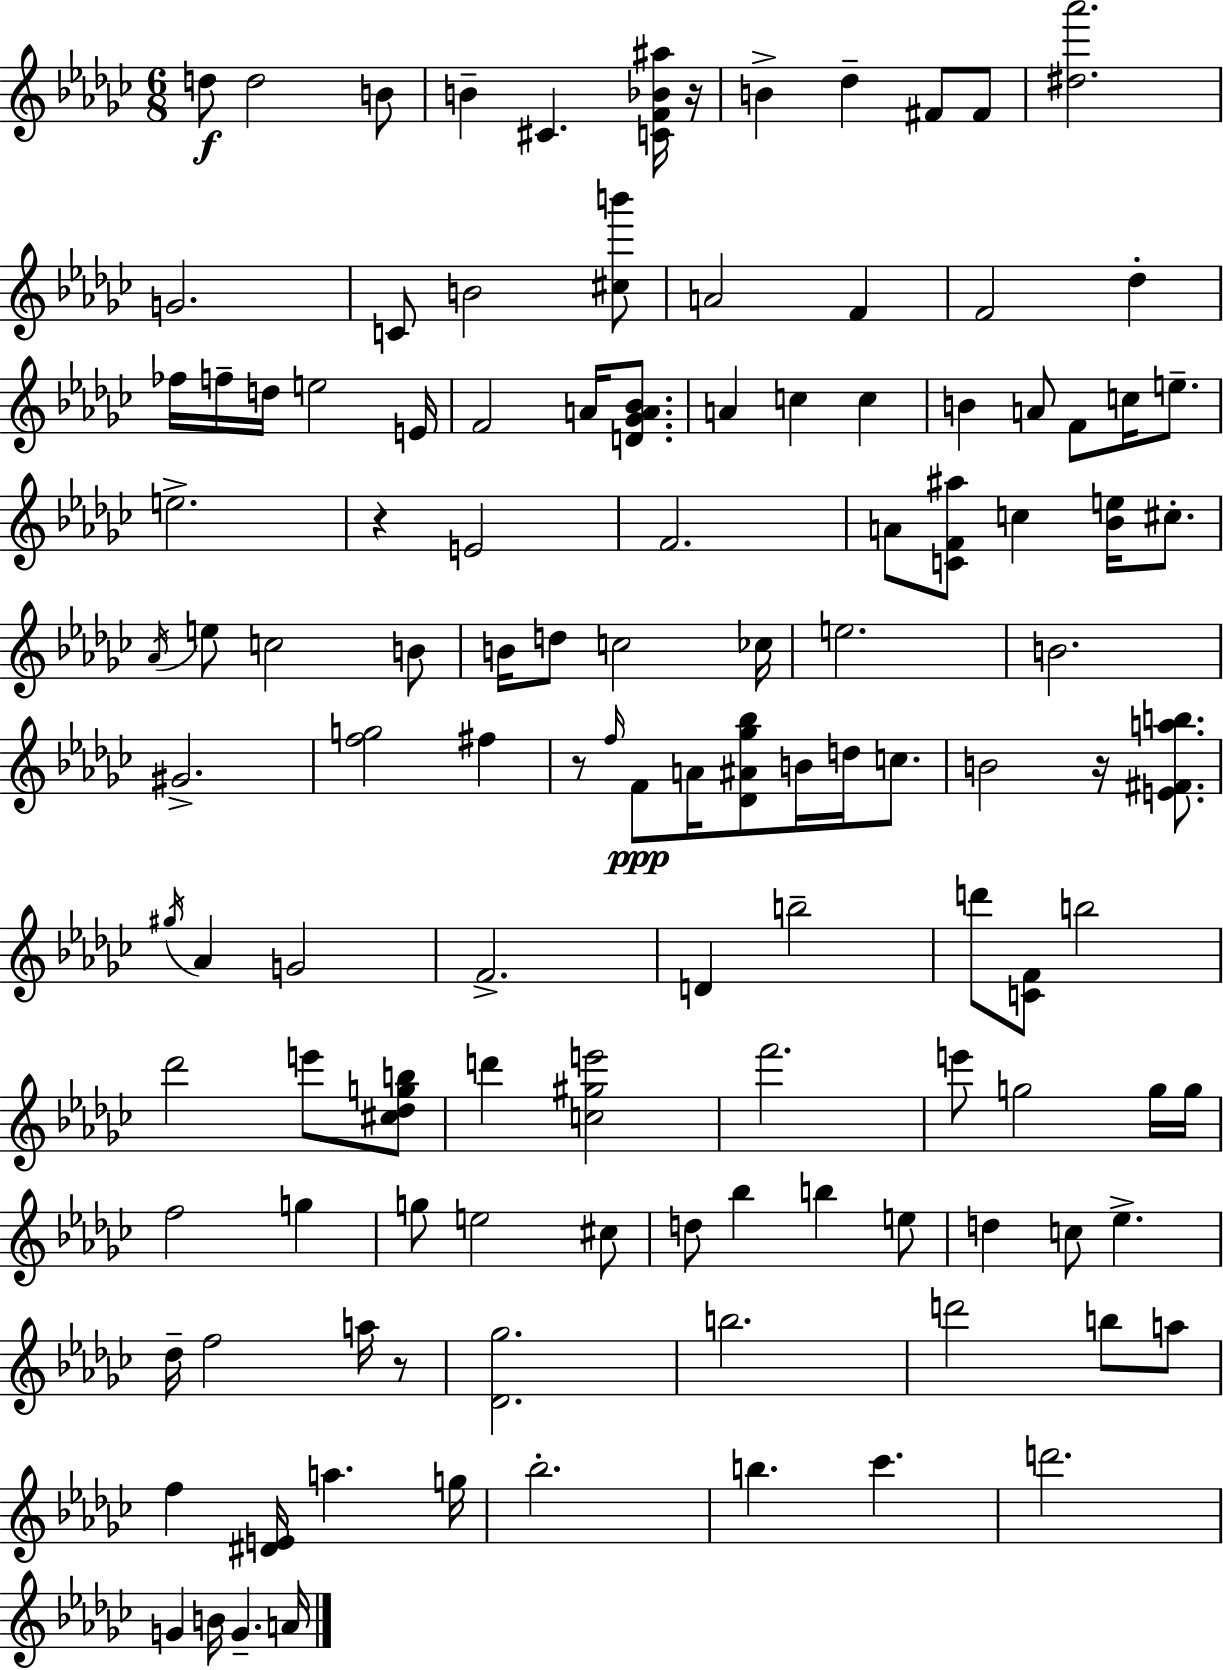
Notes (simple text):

D5/e D5/h B4/e B4/q C#4/q. [C4,F4,Bb4,A#5]/s R/s B4/q Db5/q F#4/e F#4/e [D#5,Ab6]/h. G4/h. C4/e B4/h [C#5,B6]/e A4/h F4/q F4/h Db5/q Fb5/s F5/s D5/s E5/h E4/s F4/h A4/s [D4,Gb4,A4,Bb4]/e. A4/q C5/q C5/q B4/q A4/e F4/e C5/s E5/e. E5/h. R/q E4/h F4/h. A4/e [C4,F4,A#5]/e C5/q [Bb4,E5]/s C#5/e. {Ab4/s} E5/e C5/h B4/e B4/s D5/e C5/h Cb5/s E5/h. B4/h. G#4/h. [F5,G5]/h F#5/q R/e {F5/s} F4/e A4/s [Db4,A#4,Gb5,Bb5]/e B4/s D5/s C5/e. B4/h R/s [E4,F#4,A5,B5]/e. {G#5/s} Ab4/q G4/h F4/h. D4/q B5/h D6/e [C4,F4]/e B5/h Db6/h E6/e [C#5,Db5,G5,B5]/e D6/q [C5,G#5,E6]/h F6/h. E6/e G5/h G5/s G5/s F5/h G5/q G5/e E5/h C#5/e D5/e Bb5/q B5/q E5/e D5/q C5/e Eb5/q. Db5/s F5/h A5/s R/e [Db4,Gb5]/h. B5/h. D6/h B5/e A5/e F5/q [D#4,E4]/s A5/q. G5/s Bb5/h. B5/q. Cb6/q. D6/h. G4/q B4/s G4/q. A4/s